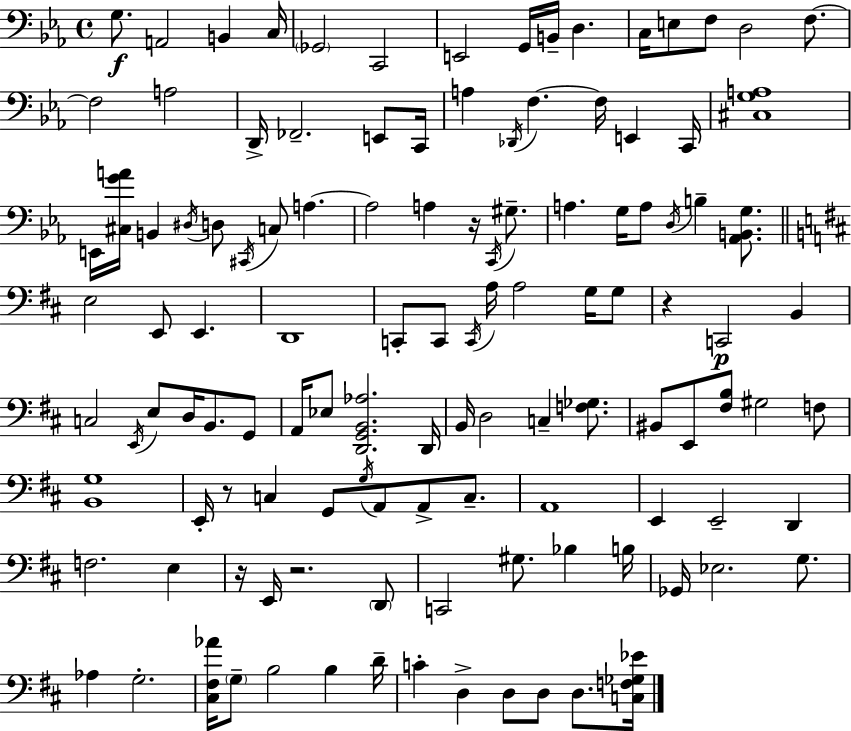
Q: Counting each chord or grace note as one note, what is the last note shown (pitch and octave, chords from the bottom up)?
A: [C3,F3,Gb3,Eb4]